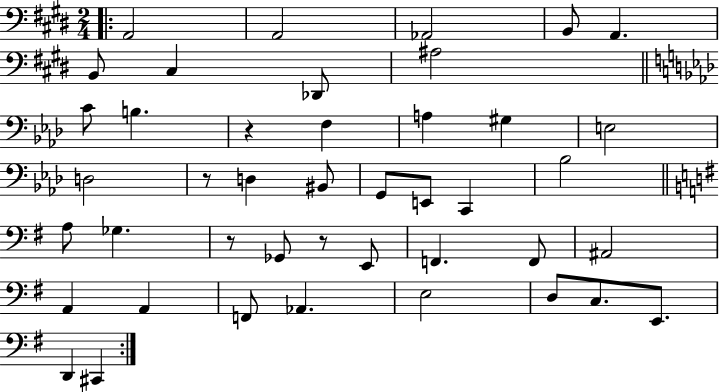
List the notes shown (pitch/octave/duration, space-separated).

A2/h A2/h Ab2/h B2/e A2/q. B2/e C#3/q Db2/e A#3/h C4/e B3/q. R/q F3/q A3/q G#3/q E3/h D3/h R/e D3/q B#2/e G2/e E2/e C2/q Bb3/h A3/e Gb3/q. R/e Gb2/e R/e E2/e F2/q. F2/e A#2/h A2/q A2/q F2/e Ab2/q. E3/h D3/e C3/e. E2/e. D2/q C#2/q